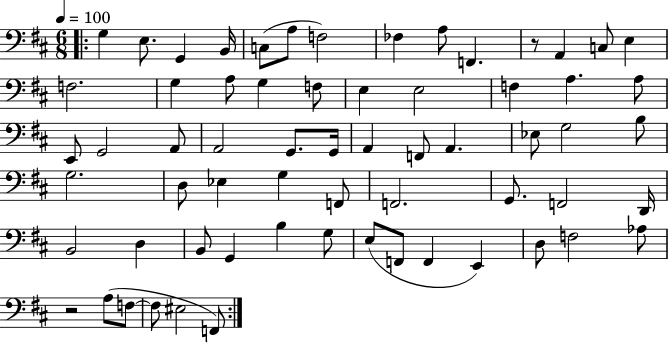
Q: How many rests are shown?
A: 2